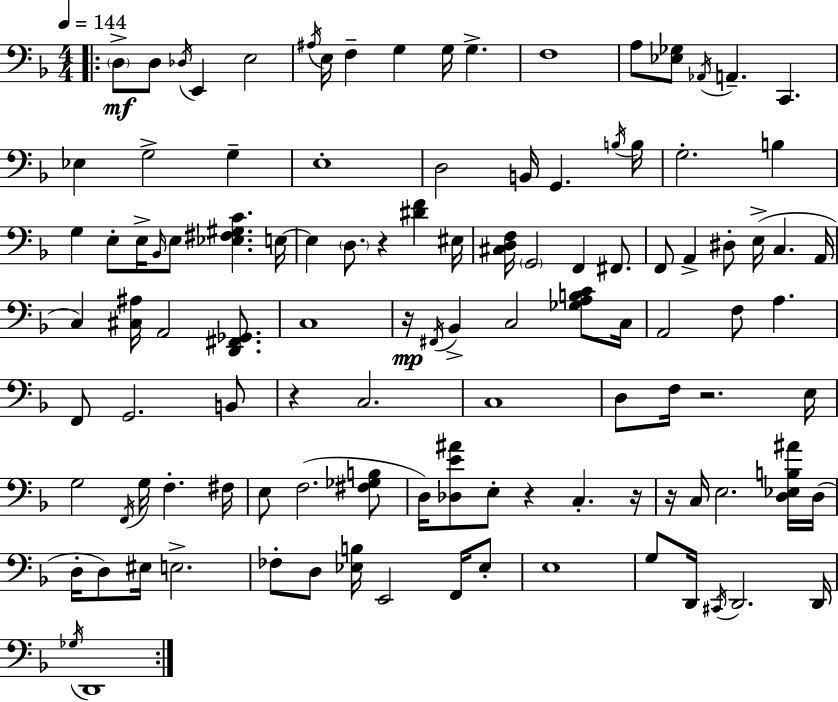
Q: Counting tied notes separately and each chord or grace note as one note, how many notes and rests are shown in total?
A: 111